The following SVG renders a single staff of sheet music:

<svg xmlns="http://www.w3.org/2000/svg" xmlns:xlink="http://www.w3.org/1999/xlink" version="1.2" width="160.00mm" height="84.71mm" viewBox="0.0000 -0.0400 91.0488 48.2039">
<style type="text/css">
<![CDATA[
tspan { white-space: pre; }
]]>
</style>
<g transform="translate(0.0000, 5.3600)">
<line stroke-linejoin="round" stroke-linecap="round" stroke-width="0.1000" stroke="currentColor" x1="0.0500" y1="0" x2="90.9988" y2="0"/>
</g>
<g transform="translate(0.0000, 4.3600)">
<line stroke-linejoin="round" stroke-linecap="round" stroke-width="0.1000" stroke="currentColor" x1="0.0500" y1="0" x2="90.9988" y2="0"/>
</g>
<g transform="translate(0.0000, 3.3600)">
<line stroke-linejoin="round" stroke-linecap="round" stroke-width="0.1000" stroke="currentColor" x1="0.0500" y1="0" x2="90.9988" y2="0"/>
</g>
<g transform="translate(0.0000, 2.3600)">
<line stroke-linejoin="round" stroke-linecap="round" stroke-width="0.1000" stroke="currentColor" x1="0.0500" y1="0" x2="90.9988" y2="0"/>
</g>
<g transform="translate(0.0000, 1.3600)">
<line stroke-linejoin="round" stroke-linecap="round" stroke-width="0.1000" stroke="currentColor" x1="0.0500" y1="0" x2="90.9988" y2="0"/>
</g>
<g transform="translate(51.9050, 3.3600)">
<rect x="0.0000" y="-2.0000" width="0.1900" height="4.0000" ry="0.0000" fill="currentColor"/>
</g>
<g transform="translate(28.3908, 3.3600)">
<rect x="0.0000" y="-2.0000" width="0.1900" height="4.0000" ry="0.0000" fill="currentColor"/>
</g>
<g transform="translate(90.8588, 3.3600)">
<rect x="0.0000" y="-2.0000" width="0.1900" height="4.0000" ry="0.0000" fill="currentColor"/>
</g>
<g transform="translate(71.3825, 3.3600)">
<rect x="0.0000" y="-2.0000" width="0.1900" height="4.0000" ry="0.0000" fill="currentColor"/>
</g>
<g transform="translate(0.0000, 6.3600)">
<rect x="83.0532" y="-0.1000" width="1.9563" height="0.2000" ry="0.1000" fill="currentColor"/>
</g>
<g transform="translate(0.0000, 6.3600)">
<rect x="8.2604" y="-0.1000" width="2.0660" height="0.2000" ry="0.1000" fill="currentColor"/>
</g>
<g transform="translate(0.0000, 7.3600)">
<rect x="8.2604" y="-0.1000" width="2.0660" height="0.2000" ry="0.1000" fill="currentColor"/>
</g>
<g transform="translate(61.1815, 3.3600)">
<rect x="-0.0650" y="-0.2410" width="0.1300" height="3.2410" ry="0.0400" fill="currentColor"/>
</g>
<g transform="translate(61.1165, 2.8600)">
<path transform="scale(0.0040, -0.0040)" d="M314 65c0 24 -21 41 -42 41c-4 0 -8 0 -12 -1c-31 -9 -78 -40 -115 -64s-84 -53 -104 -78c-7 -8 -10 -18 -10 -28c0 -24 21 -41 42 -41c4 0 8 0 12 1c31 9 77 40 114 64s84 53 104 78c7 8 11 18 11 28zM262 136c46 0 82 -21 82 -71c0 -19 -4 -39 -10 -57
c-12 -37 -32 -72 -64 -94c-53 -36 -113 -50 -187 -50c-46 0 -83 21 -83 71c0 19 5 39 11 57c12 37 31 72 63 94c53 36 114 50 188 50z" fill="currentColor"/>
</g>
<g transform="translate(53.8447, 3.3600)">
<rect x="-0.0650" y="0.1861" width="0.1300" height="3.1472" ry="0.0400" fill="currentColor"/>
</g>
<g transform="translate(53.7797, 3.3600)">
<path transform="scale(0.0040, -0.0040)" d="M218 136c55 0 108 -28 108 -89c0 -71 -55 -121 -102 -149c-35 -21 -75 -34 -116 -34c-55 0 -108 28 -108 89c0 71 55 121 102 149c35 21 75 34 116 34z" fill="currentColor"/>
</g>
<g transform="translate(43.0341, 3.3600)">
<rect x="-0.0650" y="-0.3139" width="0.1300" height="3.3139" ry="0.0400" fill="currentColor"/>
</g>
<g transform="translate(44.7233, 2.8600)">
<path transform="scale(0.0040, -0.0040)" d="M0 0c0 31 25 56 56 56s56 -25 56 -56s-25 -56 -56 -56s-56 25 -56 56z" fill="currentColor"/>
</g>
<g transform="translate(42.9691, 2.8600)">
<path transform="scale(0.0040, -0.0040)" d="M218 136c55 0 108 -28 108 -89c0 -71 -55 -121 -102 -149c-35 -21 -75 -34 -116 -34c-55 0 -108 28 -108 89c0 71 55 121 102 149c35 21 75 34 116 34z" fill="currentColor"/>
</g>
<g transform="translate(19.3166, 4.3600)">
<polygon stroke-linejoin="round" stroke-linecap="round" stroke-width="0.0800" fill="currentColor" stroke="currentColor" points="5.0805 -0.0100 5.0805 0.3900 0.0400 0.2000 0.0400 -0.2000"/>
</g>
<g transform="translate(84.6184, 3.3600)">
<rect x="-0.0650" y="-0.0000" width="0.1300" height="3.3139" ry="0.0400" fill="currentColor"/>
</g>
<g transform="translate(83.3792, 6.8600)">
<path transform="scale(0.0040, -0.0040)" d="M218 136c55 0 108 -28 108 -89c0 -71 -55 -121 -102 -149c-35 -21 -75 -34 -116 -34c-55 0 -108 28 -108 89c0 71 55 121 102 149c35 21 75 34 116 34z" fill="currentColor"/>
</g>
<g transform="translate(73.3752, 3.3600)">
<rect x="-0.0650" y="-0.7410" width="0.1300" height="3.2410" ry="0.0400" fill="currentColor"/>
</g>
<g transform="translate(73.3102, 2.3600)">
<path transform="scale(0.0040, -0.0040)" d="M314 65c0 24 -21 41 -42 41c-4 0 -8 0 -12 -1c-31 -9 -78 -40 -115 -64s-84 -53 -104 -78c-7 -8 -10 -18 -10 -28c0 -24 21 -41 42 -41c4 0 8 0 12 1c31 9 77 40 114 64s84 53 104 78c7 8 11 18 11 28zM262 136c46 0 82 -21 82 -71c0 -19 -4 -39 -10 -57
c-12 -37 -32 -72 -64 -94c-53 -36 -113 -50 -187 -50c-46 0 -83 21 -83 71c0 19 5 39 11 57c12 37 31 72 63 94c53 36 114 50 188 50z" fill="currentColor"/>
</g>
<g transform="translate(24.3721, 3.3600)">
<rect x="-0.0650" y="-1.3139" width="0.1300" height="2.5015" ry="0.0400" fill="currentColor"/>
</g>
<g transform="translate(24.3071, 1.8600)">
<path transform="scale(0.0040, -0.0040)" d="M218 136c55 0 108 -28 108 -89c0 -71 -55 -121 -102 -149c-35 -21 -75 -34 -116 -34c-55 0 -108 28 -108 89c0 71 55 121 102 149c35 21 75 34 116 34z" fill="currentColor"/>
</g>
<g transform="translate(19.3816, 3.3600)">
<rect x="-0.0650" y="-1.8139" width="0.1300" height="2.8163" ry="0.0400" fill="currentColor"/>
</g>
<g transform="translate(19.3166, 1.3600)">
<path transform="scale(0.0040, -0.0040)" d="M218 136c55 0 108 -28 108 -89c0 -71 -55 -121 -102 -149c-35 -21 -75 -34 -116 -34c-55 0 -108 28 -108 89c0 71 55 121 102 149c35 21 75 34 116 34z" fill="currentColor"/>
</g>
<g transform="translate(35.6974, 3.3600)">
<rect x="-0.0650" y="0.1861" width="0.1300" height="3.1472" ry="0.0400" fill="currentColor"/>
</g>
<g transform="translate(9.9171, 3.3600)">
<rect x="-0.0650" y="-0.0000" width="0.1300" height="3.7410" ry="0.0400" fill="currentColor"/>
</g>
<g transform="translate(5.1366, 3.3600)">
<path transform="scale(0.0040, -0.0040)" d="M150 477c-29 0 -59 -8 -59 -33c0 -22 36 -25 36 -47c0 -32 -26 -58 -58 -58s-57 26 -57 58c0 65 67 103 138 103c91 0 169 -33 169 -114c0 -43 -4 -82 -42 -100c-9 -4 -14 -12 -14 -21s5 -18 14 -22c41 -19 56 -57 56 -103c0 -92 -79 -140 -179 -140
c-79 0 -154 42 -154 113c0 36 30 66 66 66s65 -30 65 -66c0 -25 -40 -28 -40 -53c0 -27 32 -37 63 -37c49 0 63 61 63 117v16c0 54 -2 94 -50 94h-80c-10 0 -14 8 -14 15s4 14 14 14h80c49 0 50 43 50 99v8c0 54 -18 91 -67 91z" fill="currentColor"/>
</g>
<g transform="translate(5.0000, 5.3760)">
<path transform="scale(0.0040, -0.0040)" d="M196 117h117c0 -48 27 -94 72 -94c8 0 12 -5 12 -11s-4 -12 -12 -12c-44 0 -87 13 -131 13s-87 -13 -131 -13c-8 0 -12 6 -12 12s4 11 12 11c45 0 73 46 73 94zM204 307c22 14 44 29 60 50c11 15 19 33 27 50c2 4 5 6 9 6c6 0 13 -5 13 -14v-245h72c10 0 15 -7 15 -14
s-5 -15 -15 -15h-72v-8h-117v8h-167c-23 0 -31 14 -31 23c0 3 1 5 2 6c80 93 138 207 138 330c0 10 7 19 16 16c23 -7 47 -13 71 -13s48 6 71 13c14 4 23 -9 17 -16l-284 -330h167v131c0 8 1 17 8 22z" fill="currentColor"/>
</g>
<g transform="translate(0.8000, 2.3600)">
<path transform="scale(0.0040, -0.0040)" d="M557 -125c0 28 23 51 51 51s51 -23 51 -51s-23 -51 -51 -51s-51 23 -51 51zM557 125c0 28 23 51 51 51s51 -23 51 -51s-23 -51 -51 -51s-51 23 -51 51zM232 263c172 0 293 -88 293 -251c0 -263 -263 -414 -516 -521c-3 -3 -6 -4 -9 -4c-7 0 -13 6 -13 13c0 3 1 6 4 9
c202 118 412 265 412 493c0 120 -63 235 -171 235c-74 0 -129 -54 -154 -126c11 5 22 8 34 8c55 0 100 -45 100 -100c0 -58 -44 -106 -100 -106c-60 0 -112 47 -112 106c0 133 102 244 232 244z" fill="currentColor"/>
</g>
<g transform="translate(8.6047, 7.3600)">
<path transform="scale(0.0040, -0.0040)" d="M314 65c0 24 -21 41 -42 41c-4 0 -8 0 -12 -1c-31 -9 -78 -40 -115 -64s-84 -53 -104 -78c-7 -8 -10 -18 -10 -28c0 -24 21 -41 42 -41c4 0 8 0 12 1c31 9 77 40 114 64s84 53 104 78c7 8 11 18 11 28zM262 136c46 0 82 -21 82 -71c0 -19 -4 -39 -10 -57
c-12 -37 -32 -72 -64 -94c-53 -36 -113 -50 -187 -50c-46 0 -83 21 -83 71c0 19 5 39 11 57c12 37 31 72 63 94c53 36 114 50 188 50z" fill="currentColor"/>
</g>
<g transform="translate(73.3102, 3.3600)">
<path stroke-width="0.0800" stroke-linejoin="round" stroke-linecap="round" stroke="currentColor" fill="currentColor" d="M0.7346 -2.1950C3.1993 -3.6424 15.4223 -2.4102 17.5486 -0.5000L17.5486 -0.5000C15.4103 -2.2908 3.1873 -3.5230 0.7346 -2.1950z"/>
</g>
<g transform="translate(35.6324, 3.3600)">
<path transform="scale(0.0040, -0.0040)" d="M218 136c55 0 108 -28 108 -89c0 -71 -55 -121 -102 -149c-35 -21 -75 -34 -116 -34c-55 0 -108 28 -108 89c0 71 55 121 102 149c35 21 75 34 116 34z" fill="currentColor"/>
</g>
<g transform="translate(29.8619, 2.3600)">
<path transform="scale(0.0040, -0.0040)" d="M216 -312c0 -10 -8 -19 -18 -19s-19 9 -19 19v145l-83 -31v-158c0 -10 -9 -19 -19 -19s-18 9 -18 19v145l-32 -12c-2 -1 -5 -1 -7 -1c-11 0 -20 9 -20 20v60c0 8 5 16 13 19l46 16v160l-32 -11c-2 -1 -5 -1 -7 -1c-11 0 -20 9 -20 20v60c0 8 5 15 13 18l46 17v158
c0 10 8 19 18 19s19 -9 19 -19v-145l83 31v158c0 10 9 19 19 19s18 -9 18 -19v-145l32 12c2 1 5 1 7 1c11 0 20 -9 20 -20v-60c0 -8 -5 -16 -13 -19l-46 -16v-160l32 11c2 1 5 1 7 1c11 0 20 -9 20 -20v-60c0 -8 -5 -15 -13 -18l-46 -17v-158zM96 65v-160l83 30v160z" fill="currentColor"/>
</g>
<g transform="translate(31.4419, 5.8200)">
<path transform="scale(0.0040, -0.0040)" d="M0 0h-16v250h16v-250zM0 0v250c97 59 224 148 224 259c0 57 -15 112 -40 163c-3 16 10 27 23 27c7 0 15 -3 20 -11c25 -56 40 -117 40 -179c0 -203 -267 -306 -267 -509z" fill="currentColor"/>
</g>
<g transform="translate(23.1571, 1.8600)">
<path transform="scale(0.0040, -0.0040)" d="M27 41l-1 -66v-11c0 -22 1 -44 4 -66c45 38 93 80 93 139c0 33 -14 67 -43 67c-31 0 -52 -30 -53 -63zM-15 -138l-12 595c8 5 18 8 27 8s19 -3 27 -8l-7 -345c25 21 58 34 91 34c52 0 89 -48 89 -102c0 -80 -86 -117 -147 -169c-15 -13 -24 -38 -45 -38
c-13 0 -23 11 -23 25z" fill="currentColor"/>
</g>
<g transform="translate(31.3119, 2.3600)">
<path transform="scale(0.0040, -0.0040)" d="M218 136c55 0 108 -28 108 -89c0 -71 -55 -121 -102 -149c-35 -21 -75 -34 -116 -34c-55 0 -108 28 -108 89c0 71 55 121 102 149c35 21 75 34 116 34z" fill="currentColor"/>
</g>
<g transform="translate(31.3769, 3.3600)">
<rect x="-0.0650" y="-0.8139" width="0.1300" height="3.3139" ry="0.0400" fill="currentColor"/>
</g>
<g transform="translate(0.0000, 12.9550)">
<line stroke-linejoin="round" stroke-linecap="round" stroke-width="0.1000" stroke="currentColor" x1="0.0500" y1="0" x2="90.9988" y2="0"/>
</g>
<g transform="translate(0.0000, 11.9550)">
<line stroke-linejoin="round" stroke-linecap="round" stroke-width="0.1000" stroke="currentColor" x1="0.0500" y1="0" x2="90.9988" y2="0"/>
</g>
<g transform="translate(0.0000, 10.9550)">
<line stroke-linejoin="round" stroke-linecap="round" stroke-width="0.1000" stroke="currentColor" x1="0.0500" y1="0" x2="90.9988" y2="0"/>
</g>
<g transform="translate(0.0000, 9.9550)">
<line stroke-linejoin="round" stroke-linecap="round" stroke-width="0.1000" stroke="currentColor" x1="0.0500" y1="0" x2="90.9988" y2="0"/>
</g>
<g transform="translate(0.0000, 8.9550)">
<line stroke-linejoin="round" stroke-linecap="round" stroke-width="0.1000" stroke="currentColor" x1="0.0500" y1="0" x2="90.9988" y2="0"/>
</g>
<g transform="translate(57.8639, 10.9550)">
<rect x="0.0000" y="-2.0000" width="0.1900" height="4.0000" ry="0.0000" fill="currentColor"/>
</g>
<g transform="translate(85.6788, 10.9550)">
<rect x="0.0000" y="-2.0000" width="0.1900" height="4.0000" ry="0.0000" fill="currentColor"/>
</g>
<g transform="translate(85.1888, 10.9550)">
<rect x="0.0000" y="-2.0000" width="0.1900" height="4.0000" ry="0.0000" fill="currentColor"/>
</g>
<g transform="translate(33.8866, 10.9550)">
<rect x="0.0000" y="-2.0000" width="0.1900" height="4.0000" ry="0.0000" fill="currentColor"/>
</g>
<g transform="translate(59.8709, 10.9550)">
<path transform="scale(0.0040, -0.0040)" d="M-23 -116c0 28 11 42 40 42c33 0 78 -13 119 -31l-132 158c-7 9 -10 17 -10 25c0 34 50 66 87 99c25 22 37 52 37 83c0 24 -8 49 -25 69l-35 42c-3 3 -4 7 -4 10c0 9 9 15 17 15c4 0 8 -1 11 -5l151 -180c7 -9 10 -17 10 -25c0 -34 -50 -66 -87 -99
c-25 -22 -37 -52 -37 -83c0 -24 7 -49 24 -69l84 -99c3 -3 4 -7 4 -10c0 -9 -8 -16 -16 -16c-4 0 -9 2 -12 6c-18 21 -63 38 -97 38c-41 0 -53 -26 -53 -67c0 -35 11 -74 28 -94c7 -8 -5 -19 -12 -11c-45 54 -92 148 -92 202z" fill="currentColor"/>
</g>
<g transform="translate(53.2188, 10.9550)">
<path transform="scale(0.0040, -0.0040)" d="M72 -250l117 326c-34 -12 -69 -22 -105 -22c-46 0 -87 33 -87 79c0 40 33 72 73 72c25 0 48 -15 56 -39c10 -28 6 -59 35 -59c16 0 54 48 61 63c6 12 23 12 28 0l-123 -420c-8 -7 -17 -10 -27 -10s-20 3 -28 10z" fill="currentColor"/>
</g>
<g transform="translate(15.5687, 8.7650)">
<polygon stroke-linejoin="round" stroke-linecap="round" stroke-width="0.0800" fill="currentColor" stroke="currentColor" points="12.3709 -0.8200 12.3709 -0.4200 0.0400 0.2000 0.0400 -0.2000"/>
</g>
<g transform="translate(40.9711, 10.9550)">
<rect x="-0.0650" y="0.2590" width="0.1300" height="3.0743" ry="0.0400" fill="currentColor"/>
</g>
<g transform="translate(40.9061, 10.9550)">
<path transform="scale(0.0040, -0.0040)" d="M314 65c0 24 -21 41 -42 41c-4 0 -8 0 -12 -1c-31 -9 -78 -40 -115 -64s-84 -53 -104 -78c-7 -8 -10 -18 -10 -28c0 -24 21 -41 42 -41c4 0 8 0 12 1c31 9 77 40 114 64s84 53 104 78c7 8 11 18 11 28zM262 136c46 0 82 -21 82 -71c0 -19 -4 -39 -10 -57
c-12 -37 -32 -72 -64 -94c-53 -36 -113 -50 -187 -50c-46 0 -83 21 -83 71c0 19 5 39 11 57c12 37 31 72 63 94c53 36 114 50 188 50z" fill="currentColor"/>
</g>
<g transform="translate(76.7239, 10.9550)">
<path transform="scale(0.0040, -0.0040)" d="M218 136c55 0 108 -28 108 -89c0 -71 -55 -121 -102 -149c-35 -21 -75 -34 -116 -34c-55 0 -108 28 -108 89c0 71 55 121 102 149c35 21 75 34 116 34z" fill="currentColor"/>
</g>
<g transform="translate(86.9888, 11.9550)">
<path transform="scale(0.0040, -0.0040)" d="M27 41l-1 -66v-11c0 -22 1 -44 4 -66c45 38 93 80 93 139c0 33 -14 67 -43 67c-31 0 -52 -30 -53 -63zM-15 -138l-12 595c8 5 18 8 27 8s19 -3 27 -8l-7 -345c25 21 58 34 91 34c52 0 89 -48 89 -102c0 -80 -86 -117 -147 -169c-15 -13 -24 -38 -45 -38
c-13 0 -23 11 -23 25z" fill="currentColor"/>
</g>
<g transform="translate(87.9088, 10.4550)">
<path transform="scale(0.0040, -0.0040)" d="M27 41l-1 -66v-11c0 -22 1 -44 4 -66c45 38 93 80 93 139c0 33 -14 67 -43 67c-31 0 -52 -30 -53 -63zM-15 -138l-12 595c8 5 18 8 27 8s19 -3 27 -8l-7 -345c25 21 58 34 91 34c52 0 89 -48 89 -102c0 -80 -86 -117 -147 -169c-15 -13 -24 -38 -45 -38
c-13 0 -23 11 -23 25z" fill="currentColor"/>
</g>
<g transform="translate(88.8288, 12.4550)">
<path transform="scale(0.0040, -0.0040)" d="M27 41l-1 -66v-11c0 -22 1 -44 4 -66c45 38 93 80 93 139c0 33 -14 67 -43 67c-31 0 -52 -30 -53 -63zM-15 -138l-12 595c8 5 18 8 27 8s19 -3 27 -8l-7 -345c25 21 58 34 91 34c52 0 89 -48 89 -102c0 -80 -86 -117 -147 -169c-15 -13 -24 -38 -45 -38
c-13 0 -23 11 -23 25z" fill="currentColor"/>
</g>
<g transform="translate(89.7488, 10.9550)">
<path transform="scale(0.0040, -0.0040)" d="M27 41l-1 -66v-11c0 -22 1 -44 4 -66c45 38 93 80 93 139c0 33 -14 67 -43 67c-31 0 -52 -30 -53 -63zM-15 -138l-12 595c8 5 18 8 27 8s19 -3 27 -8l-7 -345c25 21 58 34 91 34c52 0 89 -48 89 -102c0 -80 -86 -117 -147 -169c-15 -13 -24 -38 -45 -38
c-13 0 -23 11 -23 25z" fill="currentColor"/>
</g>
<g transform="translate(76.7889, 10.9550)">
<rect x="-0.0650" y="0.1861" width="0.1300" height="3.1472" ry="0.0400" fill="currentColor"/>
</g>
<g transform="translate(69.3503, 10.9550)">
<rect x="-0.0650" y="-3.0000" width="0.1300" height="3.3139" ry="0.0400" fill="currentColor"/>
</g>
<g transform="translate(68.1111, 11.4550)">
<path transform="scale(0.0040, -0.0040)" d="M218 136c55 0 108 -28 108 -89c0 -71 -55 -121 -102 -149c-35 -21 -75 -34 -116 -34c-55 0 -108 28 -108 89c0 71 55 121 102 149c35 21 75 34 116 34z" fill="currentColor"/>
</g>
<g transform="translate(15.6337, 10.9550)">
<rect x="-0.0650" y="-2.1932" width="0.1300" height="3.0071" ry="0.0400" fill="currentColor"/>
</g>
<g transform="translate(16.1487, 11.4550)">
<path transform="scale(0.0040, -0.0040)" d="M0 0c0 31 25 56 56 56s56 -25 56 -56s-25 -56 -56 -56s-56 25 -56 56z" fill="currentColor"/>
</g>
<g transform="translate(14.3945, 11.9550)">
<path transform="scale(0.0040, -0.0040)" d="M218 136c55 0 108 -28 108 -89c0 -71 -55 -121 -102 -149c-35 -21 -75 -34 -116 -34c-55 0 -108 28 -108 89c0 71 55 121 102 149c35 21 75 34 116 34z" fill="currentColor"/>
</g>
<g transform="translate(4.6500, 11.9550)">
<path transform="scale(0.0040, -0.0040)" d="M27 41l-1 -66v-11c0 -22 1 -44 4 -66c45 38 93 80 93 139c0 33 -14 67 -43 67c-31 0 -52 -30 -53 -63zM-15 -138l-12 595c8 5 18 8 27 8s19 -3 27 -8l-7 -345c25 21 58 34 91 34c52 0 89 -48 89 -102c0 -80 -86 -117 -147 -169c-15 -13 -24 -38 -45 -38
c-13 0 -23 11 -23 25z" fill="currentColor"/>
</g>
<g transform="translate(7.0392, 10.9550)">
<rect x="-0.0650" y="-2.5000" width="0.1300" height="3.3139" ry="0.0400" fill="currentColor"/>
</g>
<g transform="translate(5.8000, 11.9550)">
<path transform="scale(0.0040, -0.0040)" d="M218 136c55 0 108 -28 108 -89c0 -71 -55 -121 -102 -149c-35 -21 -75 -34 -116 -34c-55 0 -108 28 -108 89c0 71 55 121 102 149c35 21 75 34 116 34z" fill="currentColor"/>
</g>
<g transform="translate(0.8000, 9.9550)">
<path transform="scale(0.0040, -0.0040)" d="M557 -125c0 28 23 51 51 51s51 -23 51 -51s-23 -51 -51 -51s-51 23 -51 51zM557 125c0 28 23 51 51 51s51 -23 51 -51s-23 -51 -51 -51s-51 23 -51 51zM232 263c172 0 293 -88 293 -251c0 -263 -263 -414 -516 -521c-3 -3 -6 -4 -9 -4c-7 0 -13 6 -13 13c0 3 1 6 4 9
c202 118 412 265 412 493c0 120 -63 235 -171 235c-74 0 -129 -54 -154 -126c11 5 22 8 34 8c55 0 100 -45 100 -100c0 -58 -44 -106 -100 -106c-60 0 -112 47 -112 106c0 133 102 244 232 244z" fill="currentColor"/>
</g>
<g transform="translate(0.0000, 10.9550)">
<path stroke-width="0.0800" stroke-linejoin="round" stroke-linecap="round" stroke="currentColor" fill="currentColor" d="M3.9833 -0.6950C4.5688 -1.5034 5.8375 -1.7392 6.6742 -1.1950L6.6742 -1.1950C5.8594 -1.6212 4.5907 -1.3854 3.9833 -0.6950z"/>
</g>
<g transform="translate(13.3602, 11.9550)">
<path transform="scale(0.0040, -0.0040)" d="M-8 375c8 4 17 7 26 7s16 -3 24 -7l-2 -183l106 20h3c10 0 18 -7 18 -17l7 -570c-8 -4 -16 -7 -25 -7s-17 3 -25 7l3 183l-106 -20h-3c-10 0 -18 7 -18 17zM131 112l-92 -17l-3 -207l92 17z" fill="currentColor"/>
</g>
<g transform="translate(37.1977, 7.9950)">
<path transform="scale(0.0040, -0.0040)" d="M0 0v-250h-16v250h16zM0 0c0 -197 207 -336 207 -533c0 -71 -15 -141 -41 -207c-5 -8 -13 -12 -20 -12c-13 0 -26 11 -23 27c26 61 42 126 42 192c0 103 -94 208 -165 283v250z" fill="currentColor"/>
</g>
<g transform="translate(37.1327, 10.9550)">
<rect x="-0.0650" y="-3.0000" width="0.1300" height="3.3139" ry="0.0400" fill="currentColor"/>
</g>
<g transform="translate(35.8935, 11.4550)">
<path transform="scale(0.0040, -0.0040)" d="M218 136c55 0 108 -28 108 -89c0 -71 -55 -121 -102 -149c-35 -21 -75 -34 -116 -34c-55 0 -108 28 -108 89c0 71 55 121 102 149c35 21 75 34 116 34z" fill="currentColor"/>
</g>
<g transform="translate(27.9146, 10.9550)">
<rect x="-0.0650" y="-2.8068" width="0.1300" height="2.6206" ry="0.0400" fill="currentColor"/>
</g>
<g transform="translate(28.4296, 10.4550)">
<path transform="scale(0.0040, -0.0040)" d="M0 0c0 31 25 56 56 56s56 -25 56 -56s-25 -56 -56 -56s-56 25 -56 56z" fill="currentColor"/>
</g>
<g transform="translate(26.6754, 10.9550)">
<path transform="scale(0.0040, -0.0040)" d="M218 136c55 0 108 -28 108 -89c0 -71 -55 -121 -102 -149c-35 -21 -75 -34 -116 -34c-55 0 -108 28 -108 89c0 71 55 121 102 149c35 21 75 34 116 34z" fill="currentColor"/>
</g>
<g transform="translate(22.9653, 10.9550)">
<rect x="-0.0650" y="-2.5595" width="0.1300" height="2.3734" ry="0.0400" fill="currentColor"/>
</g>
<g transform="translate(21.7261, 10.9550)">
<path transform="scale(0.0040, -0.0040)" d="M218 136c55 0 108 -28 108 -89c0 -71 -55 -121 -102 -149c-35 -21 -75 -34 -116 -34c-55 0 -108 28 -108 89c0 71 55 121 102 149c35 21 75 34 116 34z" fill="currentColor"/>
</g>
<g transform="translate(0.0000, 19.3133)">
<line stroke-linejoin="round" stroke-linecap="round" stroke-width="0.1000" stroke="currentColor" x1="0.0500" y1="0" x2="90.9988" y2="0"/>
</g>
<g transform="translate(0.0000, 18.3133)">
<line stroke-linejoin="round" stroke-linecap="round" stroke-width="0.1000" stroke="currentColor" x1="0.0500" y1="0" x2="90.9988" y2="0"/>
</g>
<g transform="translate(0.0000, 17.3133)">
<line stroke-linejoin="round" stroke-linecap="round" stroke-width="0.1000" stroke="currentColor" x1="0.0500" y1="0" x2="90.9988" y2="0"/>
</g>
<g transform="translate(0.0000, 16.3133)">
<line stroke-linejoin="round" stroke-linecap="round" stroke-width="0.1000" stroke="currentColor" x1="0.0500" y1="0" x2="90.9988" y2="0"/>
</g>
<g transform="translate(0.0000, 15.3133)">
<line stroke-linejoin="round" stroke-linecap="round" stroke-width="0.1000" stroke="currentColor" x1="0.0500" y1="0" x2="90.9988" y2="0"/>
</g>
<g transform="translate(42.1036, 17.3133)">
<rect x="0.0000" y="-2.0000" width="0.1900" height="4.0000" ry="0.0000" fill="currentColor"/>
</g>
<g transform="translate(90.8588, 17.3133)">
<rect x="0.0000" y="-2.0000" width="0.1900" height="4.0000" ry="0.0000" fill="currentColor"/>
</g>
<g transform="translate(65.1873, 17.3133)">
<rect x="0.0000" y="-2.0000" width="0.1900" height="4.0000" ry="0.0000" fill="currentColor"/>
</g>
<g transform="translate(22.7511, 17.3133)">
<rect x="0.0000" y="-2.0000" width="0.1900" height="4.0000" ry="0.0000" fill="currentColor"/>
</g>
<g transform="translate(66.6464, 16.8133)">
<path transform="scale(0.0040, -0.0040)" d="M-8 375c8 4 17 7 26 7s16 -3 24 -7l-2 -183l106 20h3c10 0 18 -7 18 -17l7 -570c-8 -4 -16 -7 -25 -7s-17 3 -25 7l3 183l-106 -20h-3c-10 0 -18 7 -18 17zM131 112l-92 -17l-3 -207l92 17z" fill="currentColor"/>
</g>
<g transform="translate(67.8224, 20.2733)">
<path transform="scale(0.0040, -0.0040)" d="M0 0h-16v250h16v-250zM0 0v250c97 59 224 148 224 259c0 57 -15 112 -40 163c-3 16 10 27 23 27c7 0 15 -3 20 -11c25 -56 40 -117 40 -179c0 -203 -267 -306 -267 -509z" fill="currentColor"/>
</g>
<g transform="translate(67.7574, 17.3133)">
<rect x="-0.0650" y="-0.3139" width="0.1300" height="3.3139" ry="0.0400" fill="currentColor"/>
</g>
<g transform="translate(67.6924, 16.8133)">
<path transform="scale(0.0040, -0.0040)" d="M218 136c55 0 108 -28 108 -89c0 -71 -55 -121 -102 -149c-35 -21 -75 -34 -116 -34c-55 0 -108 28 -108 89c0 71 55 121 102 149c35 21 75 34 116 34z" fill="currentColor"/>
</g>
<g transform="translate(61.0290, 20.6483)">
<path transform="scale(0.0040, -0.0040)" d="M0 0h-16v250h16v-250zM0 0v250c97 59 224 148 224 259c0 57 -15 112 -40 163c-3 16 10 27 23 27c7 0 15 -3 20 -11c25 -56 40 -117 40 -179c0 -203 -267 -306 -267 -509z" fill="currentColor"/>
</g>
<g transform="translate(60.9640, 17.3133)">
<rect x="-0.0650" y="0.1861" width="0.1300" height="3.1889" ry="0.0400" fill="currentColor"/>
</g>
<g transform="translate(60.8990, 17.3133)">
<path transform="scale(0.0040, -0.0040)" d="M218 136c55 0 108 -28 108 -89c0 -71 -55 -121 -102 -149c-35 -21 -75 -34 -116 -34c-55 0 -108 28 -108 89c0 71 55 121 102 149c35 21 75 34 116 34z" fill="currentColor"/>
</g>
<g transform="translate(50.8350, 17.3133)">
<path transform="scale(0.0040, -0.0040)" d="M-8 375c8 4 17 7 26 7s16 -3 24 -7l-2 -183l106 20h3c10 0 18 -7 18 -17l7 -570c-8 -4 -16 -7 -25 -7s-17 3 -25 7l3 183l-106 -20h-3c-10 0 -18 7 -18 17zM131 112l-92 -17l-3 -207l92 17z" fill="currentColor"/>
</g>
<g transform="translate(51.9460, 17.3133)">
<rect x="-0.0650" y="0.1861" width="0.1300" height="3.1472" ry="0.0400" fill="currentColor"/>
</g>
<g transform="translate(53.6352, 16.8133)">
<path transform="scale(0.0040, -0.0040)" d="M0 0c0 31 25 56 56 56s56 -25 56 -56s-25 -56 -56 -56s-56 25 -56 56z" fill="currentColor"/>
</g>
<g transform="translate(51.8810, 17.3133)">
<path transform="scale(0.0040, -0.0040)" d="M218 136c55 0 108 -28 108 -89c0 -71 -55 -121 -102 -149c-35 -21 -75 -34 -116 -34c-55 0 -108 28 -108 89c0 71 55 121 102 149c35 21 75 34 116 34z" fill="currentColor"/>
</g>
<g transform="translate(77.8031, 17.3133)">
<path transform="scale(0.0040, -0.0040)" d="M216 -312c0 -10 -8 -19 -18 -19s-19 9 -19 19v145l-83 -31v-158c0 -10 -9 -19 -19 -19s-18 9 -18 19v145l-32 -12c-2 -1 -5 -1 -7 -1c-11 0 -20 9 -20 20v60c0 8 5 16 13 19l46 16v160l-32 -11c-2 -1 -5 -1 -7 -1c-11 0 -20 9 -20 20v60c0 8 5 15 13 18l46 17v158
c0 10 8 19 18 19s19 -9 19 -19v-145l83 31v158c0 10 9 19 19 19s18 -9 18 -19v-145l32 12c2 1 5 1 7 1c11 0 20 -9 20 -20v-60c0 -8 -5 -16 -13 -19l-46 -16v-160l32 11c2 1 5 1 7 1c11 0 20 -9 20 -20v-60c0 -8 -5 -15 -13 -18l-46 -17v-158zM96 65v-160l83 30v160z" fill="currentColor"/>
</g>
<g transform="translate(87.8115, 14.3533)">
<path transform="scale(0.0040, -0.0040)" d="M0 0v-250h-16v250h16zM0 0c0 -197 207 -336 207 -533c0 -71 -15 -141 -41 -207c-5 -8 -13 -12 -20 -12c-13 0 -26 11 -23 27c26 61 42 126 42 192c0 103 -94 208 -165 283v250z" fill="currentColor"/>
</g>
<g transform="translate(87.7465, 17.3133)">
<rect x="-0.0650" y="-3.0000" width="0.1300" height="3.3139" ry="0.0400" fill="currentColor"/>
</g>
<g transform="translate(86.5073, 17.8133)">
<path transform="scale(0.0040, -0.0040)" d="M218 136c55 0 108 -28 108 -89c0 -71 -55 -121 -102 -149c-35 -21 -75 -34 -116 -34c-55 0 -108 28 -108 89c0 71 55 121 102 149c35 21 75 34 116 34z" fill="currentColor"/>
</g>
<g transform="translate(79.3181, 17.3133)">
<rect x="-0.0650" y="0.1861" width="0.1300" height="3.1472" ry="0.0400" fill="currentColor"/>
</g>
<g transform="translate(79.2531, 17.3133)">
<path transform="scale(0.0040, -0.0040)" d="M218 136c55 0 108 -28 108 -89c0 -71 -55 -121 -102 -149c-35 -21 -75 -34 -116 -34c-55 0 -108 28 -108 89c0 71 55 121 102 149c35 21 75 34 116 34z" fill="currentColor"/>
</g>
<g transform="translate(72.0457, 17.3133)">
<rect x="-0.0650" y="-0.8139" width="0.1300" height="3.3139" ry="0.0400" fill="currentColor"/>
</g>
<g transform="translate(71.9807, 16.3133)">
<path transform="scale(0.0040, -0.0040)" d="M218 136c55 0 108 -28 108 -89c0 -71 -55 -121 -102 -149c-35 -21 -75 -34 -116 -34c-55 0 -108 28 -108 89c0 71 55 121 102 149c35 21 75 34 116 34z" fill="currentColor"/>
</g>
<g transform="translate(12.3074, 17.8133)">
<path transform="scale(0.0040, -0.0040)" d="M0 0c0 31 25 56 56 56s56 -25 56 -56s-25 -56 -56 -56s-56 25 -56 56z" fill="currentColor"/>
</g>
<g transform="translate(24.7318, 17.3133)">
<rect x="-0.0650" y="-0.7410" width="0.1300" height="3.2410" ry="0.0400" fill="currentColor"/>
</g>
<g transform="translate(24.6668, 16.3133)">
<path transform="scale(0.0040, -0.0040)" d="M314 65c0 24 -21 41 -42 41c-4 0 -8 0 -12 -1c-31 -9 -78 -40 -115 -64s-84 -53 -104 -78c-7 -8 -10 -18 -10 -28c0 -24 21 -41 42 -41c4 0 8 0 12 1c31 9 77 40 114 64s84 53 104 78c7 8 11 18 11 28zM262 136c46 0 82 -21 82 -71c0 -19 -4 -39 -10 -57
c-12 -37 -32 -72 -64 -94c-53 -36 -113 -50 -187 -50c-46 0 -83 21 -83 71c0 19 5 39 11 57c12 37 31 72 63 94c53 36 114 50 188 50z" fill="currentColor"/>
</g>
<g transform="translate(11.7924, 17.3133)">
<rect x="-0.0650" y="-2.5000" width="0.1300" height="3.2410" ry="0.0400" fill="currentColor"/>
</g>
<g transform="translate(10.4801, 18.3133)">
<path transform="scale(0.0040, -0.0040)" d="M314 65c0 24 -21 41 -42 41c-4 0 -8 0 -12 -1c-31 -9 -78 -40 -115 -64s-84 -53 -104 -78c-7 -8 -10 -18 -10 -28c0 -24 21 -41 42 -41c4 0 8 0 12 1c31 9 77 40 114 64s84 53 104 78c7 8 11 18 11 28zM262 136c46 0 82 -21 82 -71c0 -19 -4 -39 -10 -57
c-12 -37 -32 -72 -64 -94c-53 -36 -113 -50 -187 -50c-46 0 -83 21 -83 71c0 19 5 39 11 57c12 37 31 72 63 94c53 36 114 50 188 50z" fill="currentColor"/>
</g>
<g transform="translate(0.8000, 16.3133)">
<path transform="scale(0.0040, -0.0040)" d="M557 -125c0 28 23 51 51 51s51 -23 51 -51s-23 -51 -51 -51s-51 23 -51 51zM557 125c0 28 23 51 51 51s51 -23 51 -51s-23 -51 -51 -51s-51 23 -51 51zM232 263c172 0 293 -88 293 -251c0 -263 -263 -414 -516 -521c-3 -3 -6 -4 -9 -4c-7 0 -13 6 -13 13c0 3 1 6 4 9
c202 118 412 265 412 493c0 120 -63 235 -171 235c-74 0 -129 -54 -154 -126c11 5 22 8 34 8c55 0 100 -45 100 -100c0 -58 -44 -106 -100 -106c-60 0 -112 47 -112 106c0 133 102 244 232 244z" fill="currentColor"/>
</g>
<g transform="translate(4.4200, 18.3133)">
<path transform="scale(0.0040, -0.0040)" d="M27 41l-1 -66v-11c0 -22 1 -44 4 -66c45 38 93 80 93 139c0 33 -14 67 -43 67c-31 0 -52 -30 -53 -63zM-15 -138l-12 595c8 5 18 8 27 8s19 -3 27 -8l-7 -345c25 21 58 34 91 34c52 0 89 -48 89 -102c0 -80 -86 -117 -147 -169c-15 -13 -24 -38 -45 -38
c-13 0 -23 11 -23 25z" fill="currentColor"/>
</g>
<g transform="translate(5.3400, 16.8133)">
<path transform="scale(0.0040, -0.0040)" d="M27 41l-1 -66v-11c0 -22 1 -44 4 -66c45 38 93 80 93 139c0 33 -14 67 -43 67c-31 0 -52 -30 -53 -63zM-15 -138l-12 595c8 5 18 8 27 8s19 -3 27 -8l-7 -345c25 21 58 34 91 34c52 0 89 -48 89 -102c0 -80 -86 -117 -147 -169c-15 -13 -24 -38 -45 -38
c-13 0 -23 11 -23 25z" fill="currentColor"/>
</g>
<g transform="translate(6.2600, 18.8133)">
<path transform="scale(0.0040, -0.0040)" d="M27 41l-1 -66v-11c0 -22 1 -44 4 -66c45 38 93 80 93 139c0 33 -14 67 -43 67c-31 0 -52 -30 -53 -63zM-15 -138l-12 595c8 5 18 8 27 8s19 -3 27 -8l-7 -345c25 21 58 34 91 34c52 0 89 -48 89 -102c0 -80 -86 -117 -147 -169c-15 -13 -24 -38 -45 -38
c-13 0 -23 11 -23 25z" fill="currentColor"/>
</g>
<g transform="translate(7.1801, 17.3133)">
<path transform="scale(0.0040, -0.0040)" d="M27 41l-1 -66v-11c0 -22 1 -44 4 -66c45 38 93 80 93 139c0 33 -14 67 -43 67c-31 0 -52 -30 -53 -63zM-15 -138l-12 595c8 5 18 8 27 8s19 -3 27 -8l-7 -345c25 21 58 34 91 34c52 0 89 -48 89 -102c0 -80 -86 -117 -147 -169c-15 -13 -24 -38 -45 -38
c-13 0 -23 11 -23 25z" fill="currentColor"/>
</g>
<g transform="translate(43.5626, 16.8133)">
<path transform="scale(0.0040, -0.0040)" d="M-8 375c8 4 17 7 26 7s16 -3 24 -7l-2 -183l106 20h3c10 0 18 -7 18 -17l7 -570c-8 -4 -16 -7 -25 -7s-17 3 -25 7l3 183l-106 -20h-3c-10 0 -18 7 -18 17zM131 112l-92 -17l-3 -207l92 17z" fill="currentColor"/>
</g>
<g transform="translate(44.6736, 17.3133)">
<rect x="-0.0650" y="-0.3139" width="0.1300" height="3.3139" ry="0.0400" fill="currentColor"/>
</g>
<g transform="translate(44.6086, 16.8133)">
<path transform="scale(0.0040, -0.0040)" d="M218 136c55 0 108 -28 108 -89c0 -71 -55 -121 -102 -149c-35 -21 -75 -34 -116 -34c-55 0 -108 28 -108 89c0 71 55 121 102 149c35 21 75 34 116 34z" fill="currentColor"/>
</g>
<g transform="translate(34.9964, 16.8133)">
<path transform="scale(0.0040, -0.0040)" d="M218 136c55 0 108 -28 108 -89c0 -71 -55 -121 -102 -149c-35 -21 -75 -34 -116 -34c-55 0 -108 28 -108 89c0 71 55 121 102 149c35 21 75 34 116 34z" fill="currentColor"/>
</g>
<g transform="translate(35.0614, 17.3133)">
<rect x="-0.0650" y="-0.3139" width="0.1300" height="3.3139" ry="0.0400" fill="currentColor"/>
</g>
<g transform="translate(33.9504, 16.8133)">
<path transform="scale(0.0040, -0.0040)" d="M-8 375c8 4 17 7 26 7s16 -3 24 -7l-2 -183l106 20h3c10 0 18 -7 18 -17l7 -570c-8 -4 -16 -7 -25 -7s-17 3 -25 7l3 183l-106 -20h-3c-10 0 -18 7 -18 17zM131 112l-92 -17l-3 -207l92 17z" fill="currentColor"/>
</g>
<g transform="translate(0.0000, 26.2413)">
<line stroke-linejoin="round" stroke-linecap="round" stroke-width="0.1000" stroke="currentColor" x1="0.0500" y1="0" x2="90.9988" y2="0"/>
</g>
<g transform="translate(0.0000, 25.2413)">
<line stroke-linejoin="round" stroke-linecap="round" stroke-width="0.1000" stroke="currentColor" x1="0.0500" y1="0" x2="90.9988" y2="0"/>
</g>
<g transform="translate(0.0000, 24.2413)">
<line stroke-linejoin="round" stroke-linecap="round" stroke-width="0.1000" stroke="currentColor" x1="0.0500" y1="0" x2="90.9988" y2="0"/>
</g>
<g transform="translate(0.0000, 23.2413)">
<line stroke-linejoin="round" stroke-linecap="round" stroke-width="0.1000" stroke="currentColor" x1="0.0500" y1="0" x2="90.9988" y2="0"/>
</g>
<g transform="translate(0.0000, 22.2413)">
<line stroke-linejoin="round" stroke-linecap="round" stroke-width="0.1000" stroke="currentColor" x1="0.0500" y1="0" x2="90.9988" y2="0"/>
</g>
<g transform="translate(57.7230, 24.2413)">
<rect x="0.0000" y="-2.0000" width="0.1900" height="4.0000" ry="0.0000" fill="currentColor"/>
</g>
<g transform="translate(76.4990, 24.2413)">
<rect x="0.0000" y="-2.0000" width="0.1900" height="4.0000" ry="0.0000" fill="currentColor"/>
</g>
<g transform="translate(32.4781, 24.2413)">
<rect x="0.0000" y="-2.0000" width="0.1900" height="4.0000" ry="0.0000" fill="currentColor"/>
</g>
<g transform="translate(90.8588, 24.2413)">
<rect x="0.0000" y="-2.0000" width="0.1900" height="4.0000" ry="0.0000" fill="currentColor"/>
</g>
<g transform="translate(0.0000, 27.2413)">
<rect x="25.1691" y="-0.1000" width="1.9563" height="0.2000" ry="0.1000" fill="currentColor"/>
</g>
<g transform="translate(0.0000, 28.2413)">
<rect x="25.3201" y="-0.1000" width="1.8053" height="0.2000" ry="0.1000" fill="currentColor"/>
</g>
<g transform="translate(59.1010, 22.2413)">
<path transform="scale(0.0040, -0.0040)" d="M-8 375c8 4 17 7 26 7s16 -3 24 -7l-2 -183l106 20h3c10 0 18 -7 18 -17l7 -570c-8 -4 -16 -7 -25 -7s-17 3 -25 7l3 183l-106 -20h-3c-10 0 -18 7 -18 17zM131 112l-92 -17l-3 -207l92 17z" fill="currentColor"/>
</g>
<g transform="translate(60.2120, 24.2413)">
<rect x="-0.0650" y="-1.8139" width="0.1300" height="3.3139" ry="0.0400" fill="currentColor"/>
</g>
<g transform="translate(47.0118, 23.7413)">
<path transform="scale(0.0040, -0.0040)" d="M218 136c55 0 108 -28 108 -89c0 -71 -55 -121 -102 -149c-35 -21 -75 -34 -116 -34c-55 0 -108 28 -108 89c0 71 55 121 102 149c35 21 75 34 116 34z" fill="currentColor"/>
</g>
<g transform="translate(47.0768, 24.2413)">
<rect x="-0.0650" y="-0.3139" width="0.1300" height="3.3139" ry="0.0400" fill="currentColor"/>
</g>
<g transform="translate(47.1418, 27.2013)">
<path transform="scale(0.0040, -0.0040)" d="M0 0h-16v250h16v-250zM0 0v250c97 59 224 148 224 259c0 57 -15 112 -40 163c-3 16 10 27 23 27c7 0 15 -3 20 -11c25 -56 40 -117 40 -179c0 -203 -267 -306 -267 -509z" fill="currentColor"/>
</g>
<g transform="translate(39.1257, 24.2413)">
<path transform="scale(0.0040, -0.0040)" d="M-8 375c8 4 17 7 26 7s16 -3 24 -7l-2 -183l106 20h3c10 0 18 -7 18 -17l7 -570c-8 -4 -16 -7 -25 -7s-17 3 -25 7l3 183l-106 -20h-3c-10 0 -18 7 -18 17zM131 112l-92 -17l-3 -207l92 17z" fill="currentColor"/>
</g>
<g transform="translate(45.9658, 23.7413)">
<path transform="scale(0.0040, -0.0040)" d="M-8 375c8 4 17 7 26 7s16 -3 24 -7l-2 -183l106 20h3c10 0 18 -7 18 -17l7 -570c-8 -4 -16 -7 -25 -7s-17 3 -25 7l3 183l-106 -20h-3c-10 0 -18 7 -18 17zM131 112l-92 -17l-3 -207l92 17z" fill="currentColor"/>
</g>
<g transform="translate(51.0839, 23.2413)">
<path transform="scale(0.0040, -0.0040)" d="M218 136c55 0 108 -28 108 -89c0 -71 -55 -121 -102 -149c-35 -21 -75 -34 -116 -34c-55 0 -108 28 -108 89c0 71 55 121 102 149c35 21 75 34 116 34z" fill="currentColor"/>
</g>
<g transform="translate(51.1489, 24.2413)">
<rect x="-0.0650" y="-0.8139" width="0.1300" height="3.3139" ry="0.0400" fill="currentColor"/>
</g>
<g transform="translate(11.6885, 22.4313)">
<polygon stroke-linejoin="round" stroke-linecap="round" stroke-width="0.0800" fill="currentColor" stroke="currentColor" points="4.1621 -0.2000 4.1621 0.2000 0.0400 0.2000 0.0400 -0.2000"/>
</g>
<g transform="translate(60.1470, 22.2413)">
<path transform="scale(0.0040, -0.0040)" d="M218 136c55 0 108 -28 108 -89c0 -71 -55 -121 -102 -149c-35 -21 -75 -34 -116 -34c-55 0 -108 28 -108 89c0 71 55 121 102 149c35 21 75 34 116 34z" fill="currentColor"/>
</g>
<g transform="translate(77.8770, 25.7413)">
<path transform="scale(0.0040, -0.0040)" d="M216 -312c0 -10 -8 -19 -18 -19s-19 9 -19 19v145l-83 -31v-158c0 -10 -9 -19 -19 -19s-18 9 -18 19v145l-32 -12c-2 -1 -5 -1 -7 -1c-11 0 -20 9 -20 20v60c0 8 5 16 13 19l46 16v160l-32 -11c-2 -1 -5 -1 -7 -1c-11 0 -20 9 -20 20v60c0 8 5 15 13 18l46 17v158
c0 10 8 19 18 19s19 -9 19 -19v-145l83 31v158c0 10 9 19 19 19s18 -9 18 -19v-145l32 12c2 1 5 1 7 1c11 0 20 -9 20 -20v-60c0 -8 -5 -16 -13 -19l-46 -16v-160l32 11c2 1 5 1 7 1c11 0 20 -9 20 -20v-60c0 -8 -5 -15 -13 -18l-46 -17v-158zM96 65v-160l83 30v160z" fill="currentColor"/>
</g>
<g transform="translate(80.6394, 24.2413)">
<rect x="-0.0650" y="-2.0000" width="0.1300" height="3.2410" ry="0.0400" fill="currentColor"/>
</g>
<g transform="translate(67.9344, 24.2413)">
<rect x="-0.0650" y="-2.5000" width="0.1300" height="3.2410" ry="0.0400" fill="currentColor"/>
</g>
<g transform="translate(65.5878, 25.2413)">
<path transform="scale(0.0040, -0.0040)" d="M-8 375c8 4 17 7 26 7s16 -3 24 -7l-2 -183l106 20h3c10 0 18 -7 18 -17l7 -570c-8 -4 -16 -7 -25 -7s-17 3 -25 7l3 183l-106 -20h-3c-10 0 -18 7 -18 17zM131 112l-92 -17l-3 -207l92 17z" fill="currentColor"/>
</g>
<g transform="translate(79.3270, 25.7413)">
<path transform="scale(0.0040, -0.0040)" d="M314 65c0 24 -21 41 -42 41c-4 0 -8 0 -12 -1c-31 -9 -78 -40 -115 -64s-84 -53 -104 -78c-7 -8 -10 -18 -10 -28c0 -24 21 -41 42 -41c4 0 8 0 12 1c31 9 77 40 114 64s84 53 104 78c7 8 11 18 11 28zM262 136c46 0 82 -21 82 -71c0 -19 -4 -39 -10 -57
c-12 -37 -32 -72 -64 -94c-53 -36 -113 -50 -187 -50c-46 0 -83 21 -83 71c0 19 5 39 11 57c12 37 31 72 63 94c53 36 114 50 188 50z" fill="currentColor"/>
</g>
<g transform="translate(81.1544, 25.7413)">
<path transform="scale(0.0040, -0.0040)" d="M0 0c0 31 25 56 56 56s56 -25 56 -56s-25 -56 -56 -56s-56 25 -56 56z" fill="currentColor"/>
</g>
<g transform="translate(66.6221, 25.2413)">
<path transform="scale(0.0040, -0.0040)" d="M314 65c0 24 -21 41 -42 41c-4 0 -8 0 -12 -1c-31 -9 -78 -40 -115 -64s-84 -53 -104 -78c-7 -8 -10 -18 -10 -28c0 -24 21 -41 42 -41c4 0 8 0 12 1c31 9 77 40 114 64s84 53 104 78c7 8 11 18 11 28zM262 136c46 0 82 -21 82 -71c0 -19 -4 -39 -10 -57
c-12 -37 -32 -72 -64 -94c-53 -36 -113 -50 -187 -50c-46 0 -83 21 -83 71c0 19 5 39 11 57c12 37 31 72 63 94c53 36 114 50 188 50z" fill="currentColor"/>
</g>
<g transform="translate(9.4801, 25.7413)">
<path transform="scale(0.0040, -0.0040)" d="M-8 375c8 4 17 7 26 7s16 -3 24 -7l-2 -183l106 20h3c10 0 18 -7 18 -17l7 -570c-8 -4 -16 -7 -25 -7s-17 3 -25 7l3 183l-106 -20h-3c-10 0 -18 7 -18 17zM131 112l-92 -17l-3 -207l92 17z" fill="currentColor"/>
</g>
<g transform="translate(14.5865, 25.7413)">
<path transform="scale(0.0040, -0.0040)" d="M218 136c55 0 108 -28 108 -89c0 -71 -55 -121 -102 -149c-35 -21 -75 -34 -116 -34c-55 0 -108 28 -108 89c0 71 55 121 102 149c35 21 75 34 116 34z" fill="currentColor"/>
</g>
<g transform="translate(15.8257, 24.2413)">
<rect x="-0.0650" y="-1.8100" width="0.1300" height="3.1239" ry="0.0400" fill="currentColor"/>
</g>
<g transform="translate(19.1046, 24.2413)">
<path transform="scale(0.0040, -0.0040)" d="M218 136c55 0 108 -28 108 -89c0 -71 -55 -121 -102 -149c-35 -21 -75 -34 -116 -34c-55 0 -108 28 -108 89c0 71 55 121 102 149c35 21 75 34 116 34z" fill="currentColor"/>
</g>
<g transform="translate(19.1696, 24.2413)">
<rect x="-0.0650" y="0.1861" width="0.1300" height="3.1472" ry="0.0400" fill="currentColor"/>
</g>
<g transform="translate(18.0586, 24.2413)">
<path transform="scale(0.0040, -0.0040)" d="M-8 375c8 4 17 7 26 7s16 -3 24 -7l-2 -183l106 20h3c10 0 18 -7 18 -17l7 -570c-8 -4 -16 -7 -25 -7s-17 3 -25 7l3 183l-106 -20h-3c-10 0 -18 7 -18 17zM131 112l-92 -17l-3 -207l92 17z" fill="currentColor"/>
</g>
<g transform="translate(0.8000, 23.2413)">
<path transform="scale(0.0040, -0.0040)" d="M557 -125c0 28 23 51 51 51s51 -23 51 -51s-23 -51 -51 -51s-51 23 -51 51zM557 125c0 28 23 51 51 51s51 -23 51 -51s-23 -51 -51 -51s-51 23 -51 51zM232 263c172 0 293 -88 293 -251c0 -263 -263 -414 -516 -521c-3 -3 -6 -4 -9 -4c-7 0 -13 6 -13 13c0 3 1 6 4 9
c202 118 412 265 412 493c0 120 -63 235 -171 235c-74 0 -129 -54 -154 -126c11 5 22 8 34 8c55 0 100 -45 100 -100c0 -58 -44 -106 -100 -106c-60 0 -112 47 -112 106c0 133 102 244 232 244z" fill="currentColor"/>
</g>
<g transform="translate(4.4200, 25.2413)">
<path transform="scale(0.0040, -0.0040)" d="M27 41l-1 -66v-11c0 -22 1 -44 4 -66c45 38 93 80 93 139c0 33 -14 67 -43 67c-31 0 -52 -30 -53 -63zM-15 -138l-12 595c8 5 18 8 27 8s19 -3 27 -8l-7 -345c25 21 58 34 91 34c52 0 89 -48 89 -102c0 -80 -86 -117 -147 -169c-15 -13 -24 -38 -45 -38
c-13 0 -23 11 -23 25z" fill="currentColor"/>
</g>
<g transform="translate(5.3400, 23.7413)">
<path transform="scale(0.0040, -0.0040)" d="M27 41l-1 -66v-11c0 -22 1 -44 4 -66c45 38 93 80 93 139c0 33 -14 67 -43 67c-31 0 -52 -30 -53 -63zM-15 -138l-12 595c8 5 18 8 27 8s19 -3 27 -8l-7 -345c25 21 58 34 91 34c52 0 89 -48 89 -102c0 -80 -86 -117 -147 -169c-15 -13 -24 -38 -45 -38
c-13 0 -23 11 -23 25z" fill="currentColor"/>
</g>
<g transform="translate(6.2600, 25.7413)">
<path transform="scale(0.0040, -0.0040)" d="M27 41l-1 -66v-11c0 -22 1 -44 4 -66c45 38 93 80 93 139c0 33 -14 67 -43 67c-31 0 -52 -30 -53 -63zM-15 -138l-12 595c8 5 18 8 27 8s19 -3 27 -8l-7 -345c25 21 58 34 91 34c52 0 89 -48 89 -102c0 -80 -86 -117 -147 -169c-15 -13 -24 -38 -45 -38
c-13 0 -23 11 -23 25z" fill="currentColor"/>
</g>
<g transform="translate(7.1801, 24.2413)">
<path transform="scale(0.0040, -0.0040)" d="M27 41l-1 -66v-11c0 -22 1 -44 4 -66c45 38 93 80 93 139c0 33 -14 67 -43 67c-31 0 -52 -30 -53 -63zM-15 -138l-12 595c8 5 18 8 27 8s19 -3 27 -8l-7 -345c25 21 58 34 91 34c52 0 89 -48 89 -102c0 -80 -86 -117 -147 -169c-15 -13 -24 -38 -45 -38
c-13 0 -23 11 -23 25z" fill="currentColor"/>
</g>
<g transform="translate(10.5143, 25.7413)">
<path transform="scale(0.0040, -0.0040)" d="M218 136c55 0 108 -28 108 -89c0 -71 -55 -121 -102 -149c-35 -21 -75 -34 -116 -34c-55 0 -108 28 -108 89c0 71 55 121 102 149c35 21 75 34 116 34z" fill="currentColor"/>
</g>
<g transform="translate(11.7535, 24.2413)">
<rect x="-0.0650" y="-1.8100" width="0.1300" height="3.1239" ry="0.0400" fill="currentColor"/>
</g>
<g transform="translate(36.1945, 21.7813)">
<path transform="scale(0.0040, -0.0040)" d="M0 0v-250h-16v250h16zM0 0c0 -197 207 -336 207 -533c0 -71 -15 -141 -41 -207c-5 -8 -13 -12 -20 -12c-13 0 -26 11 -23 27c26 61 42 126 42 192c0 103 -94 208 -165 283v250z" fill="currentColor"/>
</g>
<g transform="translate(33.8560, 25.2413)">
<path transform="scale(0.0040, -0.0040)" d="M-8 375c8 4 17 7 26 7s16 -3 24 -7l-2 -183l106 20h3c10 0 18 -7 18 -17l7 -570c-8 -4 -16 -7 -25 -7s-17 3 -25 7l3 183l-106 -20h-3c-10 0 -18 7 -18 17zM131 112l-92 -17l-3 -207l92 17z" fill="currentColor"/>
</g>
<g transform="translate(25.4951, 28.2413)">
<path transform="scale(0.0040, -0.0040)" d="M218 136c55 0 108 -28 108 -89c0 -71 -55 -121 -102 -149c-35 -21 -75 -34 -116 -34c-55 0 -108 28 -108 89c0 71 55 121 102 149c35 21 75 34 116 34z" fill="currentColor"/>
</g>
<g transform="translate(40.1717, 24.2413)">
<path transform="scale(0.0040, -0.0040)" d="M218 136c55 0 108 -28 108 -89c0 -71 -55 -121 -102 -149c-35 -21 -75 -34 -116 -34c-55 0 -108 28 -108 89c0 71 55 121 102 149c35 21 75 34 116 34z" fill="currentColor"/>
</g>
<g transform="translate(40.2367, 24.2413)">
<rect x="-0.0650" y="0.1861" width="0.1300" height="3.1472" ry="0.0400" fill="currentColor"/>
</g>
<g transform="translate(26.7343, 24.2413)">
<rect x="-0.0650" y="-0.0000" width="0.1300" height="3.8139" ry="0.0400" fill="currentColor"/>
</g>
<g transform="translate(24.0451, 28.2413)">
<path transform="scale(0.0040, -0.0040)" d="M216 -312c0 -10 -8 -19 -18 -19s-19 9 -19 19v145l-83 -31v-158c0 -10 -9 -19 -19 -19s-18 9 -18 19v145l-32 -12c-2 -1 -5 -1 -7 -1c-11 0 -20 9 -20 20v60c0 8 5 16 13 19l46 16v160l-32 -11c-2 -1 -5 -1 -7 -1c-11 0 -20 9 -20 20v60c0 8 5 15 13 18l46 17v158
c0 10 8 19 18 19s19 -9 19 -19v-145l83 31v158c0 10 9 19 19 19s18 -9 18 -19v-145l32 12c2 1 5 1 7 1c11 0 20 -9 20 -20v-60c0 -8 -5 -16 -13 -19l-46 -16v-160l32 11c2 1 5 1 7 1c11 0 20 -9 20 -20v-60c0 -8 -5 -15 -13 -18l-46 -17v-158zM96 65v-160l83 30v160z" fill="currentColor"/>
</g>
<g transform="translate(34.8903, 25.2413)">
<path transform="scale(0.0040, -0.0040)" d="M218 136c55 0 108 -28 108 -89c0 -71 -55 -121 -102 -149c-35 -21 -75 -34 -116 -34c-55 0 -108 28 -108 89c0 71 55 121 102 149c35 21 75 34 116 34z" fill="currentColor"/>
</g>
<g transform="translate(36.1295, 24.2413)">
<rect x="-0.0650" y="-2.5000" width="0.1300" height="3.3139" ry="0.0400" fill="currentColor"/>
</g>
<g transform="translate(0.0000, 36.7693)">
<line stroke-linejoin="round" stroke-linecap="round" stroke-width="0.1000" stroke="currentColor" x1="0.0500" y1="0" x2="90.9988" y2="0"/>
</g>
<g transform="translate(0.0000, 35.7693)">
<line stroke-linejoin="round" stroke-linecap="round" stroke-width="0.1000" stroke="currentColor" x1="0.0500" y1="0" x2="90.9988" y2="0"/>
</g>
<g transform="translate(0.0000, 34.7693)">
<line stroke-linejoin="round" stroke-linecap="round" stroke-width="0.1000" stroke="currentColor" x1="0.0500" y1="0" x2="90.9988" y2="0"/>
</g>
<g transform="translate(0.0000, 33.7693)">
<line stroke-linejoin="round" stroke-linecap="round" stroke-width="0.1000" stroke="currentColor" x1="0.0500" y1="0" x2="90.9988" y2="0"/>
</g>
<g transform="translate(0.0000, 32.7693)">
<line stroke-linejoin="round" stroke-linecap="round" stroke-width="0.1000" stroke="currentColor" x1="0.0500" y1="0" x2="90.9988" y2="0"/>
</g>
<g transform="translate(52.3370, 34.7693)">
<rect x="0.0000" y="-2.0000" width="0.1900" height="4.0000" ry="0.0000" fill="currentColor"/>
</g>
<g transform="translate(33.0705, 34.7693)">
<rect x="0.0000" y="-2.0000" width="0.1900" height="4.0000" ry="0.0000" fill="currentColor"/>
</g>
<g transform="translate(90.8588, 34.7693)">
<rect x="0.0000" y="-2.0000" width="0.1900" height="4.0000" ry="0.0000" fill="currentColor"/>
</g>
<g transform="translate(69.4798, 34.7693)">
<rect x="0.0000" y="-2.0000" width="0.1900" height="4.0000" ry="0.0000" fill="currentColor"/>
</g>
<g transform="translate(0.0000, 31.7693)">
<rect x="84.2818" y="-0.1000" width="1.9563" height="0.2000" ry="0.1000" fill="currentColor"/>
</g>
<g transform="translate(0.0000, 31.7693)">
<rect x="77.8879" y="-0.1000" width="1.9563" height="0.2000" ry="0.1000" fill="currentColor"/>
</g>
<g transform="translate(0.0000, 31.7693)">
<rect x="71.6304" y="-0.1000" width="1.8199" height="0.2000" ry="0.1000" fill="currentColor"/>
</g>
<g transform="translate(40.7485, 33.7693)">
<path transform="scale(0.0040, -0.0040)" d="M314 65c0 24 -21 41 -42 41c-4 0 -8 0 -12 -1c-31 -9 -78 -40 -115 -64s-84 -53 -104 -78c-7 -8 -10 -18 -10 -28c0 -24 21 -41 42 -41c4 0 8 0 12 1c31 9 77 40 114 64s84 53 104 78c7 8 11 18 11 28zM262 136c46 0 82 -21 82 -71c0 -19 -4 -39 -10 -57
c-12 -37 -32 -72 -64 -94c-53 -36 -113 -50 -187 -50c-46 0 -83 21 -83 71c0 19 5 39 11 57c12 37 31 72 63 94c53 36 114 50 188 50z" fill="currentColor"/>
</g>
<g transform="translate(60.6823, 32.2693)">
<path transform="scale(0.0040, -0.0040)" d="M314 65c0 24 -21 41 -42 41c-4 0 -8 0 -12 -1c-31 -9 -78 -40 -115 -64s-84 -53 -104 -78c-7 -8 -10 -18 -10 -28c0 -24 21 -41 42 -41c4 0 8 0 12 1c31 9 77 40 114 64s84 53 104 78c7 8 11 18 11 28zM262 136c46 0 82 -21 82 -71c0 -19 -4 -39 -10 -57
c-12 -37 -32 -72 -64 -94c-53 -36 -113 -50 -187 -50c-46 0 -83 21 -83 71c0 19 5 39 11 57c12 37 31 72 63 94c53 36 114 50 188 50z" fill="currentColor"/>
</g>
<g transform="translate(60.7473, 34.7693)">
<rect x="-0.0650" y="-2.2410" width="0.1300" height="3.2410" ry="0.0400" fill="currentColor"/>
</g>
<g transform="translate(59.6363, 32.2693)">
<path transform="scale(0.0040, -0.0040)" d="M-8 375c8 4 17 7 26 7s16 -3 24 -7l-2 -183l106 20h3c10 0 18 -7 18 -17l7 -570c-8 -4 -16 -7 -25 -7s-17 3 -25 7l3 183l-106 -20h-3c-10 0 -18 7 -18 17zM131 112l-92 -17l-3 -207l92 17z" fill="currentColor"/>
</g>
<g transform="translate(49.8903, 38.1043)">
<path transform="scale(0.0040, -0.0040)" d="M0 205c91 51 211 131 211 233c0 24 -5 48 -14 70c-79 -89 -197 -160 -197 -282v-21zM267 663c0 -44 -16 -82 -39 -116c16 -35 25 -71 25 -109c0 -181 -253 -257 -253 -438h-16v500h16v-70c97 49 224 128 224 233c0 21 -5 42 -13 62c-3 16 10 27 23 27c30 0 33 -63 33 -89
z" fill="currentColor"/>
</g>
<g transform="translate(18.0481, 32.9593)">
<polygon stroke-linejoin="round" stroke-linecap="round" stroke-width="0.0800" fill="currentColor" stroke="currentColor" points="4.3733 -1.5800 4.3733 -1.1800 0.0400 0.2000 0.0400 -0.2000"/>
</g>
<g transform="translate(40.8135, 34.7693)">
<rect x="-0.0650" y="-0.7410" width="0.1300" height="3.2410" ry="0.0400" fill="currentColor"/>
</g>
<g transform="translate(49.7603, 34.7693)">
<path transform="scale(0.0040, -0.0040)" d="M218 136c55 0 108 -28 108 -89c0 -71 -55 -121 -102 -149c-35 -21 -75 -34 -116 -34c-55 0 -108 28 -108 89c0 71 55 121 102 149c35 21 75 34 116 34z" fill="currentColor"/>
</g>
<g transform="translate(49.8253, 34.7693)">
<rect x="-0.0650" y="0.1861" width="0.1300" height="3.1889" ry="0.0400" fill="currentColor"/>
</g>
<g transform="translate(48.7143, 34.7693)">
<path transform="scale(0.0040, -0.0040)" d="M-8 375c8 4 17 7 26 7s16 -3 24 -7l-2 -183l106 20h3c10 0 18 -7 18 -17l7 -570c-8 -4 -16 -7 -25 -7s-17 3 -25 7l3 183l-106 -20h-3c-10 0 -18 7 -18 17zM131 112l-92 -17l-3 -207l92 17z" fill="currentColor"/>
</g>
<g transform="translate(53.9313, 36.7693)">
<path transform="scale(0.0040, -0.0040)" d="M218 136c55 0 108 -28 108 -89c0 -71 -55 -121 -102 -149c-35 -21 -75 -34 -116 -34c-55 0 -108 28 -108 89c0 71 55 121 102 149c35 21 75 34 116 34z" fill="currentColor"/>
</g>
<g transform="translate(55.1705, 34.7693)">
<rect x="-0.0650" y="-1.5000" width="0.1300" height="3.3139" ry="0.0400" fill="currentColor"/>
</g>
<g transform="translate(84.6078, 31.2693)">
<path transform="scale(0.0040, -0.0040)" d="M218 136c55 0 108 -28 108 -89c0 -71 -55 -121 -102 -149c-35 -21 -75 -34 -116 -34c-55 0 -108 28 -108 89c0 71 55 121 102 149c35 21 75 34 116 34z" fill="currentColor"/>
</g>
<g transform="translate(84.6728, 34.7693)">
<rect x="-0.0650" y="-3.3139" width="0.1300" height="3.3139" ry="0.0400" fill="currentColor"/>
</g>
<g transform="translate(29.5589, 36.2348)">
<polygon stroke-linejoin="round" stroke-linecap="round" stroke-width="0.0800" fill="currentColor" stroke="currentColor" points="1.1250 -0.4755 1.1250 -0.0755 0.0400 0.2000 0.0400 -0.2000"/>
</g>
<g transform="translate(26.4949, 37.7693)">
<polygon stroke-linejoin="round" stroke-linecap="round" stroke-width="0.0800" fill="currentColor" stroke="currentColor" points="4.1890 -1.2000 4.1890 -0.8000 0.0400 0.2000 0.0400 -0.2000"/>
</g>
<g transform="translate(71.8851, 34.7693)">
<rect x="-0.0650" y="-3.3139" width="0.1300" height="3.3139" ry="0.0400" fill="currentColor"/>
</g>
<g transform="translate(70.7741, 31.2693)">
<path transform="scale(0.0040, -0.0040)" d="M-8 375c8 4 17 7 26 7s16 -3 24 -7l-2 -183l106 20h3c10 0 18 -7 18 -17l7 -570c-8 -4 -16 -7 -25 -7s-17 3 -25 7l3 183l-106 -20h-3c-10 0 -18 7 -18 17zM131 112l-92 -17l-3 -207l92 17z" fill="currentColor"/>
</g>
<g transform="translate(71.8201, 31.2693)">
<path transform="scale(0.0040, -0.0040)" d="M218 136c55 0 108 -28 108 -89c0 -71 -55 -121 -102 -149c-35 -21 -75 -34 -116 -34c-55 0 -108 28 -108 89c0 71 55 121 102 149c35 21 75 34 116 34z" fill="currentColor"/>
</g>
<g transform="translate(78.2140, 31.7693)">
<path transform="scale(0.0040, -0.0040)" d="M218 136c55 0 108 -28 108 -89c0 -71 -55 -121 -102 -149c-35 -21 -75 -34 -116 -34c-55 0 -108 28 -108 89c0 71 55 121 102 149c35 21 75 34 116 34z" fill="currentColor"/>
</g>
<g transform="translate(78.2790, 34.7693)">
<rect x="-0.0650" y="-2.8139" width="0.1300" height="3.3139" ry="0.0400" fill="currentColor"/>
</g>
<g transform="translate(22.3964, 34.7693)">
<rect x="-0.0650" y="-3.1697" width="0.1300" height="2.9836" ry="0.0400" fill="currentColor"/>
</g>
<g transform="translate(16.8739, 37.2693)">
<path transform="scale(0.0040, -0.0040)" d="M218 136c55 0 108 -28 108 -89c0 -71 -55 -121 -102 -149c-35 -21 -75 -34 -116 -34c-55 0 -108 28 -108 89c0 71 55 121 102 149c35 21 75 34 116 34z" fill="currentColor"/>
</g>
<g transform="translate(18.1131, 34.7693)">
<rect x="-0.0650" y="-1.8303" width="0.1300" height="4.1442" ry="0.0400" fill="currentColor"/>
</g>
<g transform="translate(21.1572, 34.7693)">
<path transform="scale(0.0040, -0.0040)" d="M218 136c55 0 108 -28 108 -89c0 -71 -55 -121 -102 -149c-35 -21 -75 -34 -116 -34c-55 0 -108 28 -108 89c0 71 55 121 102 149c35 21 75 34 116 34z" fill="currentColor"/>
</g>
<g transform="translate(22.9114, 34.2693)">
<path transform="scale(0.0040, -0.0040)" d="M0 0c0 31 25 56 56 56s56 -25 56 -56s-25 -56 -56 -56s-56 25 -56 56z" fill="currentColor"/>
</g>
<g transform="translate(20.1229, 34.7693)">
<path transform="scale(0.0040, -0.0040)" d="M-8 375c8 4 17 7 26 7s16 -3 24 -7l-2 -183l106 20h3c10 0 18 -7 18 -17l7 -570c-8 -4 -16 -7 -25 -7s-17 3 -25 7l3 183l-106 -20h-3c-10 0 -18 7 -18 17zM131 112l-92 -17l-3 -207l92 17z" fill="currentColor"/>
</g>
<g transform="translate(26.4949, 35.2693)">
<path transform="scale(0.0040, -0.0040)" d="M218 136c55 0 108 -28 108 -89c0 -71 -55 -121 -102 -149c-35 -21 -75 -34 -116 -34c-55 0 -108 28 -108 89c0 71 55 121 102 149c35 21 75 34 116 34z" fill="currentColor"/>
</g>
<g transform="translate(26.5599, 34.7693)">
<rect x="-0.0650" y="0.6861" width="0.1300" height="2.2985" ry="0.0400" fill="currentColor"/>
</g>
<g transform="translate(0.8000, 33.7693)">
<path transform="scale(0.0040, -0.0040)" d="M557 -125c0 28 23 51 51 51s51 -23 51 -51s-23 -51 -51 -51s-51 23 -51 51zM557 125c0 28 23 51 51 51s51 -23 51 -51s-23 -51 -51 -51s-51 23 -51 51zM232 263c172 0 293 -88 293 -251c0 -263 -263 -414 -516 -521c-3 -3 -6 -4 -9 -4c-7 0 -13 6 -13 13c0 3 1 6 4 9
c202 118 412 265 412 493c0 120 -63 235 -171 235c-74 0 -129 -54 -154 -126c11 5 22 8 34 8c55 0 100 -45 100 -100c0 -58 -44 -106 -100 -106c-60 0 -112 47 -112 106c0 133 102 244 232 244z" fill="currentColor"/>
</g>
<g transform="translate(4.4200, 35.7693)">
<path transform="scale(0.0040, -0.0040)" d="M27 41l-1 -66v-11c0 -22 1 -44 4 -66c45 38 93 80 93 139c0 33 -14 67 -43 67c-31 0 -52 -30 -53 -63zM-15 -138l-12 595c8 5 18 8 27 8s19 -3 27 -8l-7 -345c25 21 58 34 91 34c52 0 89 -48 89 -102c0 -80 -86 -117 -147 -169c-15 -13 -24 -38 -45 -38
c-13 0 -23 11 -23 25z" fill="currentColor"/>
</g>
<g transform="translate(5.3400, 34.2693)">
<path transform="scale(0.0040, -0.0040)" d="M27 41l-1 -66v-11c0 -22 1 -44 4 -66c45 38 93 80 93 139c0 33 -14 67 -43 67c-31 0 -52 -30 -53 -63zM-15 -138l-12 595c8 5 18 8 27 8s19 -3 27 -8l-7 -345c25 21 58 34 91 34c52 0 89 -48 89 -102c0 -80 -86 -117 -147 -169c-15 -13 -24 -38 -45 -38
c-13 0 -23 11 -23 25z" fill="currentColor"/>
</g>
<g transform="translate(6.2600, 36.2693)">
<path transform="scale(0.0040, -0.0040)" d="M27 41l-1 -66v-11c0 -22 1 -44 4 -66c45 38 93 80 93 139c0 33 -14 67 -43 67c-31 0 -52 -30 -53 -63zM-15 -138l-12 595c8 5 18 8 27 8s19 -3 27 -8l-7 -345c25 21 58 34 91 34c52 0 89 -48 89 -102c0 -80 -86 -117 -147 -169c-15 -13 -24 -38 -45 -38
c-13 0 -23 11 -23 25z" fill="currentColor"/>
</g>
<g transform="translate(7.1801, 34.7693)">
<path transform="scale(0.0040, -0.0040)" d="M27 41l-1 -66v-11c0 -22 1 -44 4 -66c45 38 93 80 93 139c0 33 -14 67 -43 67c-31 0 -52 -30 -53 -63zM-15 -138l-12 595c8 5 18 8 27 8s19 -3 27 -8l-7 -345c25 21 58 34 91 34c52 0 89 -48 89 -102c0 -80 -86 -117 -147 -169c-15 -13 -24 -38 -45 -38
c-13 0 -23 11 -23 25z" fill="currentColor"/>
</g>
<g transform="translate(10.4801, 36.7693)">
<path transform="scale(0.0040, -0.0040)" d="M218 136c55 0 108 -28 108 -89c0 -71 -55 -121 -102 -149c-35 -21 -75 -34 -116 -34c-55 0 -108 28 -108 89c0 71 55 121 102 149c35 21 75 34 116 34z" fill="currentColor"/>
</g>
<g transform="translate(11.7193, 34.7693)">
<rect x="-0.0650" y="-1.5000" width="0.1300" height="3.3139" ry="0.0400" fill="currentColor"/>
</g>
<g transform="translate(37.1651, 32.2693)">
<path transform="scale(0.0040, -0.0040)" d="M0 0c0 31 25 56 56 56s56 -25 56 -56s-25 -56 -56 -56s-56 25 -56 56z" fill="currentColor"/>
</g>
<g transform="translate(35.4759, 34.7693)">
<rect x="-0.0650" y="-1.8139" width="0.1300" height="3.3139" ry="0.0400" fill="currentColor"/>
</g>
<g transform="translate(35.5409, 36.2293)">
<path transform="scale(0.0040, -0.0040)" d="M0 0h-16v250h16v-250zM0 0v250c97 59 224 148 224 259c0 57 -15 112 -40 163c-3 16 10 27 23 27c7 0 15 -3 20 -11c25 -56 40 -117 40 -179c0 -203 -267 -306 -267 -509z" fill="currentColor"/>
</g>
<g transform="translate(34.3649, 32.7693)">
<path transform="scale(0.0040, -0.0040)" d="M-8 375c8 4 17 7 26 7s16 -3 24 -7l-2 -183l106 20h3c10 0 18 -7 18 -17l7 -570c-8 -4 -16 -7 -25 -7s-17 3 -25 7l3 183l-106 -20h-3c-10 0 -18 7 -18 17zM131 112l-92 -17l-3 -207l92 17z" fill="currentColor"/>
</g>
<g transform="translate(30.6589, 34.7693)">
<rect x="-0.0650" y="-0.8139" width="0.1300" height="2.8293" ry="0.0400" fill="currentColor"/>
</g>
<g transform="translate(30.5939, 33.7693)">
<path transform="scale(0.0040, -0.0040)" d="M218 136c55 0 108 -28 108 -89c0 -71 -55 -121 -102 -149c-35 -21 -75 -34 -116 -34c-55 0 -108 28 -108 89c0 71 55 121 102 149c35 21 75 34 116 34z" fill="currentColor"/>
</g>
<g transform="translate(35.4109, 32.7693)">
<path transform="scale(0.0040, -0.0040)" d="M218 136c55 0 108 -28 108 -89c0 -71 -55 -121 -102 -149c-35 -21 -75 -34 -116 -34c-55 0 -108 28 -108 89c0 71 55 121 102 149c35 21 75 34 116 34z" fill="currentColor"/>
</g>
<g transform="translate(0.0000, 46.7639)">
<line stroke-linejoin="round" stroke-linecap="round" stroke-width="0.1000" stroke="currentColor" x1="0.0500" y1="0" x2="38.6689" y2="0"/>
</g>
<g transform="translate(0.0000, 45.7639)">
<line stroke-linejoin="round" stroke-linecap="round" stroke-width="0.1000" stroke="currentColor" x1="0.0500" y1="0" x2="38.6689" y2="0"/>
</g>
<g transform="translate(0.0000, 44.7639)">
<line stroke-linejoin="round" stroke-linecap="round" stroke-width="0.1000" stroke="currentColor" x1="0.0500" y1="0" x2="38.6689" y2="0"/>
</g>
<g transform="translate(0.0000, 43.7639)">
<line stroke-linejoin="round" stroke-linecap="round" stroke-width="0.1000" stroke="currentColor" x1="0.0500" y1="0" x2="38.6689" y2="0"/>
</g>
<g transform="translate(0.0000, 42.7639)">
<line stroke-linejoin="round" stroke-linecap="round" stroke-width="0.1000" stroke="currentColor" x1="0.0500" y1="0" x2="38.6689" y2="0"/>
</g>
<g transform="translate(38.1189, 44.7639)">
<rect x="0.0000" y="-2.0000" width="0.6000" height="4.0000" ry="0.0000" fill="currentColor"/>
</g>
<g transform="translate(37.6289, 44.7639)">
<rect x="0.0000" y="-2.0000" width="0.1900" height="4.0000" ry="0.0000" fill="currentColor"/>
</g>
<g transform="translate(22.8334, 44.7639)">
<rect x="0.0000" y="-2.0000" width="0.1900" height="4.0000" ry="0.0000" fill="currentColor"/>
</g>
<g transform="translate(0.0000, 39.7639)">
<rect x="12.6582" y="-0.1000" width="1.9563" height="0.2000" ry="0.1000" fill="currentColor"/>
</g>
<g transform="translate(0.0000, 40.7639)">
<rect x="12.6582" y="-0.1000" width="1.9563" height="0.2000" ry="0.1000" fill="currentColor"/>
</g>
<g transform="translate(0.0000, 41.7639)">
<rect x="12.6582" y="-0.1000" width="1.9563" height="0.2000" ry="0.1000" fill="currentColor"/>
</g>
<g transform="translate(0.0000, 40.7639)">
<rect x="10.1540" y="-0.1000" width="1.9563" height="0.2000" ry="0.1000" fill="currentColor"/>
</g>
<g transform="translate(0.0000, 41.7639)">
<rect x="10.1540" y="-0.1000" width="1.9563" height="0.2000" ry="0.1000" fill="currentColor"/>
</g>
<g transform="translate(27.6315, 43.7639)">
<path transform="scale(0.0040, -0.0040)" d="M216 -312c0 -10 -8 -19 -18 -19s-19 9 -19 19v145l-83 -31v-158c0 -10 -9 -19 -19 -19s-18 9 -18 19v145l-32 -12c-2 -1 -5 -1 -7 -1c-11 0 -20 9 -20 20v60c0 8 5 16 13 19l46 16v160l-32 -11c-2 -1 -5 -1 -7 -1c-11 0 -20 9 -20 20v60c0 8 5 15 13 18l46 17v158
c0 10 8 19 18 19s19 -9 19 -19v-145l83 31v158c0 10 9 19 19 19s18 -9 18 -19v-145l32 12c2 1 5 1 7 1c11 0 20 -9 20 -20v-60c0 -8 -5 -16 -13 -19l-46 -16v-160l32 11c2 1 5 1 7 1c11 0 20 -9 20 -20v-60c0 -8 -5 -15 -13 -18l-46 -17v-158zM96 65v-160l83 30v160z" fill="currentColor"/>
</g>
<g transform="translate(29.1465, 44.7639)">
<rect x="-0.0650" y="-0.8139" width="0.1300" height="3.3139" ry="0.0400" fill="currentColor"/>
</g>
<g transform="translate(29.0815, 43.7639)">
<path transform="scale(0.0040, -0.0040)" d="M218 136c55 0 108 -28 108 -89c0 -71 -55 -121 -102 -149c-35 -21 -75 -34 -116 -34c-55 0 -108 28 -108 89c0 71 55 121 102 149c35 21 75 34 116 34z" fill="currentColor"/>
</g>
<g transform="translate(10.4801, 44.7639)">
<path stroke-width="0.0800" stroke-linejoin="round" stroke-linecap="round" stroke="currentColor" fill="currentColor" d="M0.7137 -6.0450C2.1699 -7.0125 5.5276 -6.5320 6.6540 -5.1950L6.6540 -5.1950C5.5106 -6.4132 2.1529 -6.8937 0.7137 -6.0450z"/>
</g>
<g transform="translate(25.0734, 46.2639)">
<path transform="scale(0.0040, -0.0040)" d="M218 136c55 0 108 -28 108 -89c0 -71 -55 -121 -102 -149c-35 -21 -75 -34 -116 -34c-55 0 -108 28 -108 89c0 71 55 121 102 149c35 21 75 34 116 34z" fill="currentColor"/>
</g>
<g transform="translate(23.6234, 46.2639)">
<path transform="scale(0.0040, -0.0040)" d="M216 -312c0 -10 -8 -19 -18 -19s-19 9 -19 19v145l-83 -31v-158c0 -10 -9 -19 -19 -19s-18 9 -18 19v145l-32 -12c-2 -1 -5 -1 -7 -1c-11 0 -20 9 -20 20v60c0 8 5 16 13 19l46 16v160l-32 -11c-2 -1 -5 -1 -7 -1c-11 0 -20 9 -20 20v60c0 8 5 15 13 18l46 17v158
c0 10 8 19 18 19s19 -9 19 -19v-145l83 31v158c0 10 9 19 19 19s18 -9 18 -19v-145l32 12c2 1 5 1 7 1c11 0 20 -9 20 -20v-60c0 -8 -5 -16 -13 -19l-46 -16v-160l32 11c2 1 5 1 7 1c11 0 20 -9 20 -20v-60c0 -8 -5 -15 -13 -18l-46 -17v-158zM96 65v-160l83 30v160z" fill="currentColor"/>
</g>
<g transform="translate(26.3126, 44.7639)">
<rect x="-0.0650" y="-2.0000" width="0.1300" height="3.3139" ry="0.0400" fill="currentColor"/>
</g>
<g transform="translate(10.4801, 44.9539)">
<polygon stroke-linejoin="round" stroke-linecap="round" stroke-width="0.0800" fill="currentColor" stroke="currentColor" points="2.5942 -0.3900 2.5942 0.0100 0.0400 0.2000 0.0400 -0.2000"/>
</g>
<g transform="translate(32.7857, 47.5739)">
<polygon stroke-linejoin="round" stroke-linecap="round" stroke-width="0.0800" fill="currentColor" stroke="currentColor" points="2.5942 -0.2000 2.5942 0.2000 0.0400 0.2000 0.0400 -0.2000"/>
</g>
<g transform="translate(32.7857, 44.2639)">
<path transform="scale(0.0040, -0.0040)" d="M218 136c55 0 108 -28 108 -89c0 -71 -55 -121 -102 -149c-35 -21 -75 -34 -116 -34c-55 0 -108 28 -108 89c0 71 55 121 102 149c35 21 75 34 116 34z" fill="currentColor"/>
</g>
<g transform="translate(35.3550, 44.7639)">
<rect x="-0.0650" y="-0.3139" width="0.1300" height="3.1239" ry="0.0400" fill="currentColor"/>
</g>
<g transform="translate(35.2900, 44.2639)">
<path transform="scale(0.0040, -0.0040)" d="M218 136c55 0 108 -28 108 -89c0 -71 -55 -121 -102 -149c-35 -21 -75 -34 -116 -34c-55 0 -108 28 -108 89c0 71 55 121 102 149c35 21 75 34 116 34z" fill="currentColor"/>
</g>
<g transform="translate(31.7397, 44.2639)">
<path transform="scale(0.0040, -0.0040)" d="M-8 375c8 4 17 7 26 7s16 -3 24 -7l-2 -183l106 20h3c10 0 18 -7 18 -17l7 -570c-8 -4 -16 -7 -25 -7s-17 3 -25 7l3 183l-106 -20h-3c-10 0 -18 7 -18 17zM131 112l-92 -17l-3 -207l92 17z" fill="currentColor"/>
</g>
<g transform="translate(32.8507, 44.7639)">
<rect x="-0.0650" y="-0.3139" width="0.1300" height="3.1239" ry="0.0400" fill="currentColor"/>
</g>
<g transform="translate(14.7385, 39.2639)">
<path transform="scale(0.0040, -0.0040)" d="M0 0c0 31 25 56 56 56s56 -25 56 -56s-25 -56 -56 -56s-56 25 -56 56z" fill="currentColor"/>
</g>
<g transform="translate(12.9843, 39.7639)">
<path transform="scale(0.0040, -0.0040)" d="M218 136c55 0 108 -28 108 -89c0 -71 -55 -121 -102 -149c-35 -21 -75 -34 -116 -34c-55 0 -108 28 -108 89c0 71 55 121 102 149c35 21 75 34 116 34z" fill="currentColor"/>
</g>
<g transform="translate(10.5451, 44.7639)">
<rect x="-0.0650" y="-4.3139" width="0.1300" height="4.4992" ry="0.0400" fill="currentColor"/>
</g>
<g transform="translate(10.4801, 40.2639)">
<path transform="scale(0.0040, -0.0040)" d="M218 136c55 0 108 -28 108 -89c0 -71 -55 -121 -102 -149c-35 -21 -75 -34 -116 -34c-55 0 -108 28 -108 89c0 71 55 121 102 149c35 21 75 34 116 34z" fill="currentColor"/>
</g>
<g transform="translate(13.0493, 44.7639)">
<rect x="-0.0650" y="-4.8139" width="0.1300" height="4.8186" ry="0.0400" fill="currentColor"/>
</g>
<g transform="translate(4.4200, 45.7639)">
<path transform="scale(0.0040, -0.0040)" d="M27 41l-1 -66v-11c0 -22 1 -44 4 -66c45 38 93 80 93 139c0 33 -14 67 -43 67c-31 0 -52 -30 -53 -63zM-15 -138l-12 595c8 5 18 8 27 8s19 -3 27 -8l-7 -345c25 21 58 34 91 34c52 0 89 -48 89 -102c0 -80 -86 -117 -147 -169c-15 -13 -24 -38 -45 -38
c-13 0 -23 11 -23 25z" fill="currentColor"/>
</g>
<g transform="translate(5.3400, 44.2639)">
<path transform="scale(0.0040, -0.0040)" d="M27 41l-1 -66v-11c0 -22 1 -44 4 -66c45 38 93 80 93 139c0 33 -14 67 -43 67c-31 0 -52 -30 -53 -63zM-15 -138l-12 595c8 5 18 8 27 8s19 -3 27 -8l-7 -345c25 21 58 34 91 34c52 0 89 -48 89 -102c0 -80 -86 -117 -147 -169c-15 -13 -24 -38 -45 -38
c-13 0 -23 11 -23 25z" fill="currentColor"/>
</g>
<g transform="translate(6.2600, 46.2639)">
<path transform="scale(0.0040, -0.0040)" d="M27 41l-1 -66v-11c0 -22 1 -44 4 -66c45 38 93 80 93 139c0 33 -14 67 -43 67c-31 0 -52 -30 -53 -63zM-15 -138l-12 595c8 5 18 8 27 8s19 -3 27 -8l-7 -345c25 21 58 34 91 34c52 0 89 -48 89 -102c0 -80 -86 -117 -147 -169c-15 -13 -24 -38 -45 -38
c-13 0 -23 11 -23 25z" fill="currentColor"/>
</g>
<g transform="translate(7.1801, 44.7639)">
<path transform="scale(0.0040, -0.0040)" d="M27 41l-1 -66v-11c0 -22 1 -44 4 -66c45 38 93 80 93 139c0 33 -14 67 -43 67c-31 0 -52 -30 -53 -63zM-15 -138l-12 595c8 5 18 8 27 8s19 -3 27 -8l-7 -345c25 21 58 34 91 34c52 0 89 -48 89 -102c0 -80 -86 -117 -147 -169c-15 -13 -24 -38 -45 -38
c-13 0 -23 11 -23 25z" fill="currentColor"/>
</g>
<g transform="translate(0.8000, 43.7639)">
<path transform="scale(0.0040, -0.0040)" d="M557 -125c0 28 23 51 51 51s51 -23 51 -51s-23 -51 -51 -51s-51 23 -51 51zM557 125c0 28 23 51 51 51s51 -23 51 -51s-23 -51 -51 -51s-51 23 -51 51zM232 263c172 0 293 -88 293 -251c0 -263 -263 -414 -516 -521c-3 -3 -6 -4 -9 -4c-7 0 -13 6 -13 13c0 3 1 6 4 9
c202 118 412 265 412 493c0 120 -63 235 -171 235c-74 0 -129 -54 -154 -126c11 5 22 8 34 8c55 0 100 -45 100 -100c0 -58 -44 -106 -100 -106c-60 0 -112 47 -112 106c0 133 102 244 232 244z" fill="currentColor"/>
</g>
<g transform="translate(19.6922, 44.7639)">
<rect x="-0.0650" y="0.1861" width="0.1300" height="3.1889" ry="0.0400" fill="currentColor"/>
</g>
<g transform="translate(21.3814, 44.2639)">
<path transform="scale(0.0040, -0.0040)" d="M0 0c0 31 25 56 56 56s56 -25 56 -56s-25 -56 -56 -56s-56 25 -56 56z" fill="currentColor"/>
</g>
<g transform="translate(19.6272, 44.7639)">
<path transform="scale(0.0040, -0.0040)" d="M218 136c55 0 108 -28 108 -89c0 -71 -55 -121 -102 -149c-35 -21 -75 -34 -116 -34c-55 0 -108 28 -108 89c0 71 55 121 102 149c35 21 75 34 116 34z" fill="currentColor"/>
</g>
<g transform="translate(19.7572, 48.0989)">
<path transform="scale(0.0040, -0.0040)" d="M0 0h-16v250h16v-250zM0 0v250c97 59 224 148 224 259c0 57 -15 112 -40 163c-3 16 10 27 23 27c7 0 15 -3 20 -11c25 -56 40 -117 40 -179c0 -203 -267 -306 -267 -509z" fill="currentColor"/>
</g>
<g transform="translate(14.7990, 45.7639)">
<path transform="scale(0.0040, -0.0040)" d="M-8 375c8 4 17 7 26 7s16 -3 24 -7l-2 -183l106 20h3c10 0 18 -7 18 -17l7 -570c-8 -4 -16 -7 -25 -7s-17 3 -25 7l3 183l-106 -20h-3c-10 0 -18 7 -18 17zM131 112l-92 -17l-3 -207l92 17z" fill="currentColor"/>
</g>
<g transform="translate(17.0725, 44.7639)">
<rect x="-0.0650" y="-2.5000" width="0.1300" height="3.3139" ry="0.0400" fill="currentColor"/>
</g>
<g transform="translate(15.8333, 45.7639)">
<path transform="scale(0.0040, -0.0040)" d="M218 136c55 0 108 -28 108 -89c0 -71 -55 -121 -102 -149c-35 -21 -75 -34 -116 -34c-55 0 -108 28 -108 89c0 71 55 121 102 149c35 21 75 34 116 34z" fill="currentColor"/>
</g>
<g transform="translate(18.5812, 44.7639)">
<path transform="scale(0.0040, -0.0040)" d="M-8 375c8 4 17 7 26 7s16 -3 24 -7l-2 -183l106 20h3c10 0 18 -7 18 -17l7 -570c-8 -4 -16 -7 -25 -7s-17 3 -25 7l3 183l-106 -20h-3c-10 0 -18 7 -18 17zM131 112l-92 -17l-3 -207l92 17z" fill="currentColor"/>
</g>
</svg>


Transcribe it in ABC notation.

X:1
T:
M:3/4
L:1/8
K:C clef=bass
C,,4 A, _G, | ^F, D,2 E,3 | D,2 E,4 | (F,4 D,,2 |
_B,,2) =B,,3/2 D, D,3/2 | C, D,4 z | z2 C,2 D,2 ||
K:Fm clef=bass
B,,6 | F,4 =E,2 | =E,2 =D,3 =D, | =E, F,2 ^D,2 C, |
=A,, =A,, =D,2 ^C,,2 | =B,, =D,2 =E, F,2 | =A,2 =B,,4 | ^A,,6 |
G,,2 F,, =D,3/2 C, F,/2 | =A,3/2 F,4 =D,/2 | G,,2 =B,4 | =D2 C2 =D2 |
(F G3/2 =B,,2) =D,3/2 | ^A,,2 ^F,2 =E, =E, |]